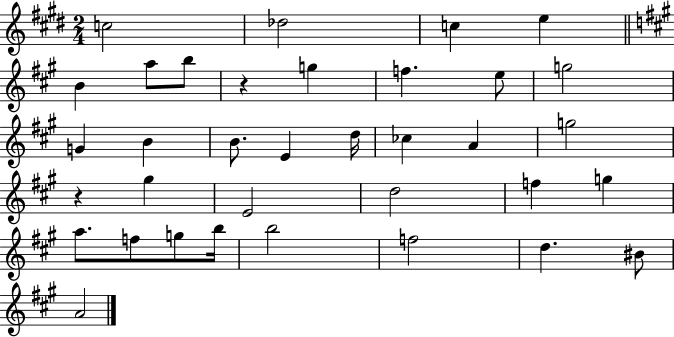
C5/h Db5/h C5/q E5/q B4/q A5/e B5/e R/q G5/q F5/q. E5/e G5/h G4/q B4/q B4/e. E4/q D5/s Cb5/q A4/q G5/h R/q G#5/q E4/h D5/h F5/q G5/q A5/e. F5/e G5/e B5/s B5/h F5/h D5/q. B#4/e A4/h